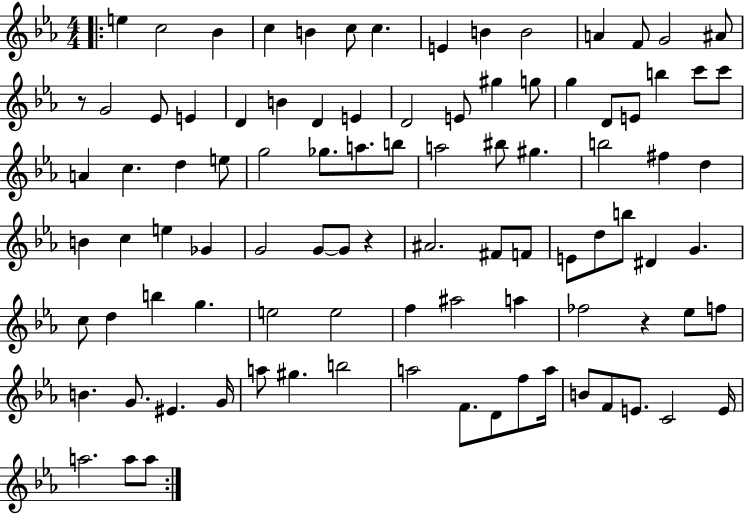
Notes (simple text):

E5/q C5/h Bb4/q C5/q B4/q C5/e C5/q. E4/q B4/q B4/h A4/q F4/e G4/h A#4/e R/e G4/h Eb4/e E4/q D4/q B4/q D4/q E4/q D4/h E4/e G#5/q G5/e G5/q D4/e E4/e B5/q C6/e C6/e A4/q C5/q. D5/q E5/e G5/h Gb5/e. A5/e. B5/e A5/h B#5/e G#5/q. B5/h F#5/q D5/q B4/q C5/q E5/q Gb4/q G4/h G4/e G4/e R/q A#4/h. F#4/e F4/e E4/e D5/e B5/e D#4/q G4/q. C5/e D5/q B5/q G5/q. E5/h E5/h F5/q A#5/h A5/q Fb5/h R/q Eb5/e F5/e B4/q. G4/e. E#4/q. G4/s A5/e G#5/q. B5/h A5/h F4/e. D4/e F5/e A5/s B4/e F4/e E4/e. C4/h E4/s A5/h. A5/e A5/e